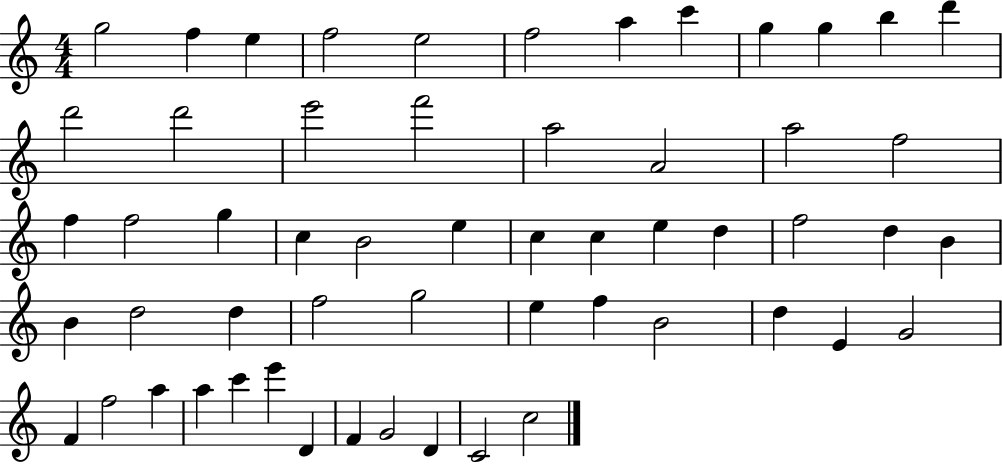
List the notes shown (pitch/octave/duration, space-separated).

G5/h F5/q E5/q F5/h E5/h F5/h A5/q C6/q G5/q G5/q B5/q D6/q D6/h D6/h E6/h F6/h A5/h A4/h A5/h F5/h F5/q F5/h G5/q C5/q B4/h E5/q C5/q C5/q E5/q D5/q F5/h D5/q B4/q B4/q D5/h D5/q F5/h G5/h E5/q F5/q B4/h D5/q E4/q G4/h F4/q F5/h A5/q A5/q C6/q E6/q D4/q F4/q G4/h D4/q C4/h C5/h